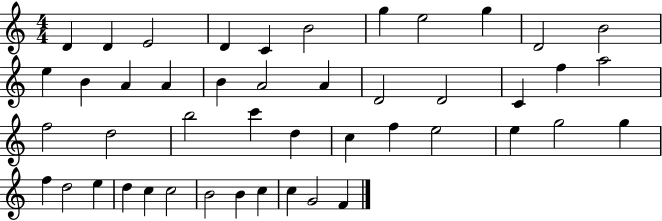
D4/q D4/q E4/h D4/q C4/q B4/h G5/q E5/h G5/q D4/h B4/h E5/q B4/q A4/q A4/q B4/q A4/h A4/q D4/h D4/h C4/q F5/q A5/h F5/h D5/h B5/h C6/q D5/q C5/q F5/q E5/h E5/q G5/h G5/q F5/q D5/h E5/q D5/q C5/q C5/h B4/h B4/q C5/q C5/q G4/h F4/q